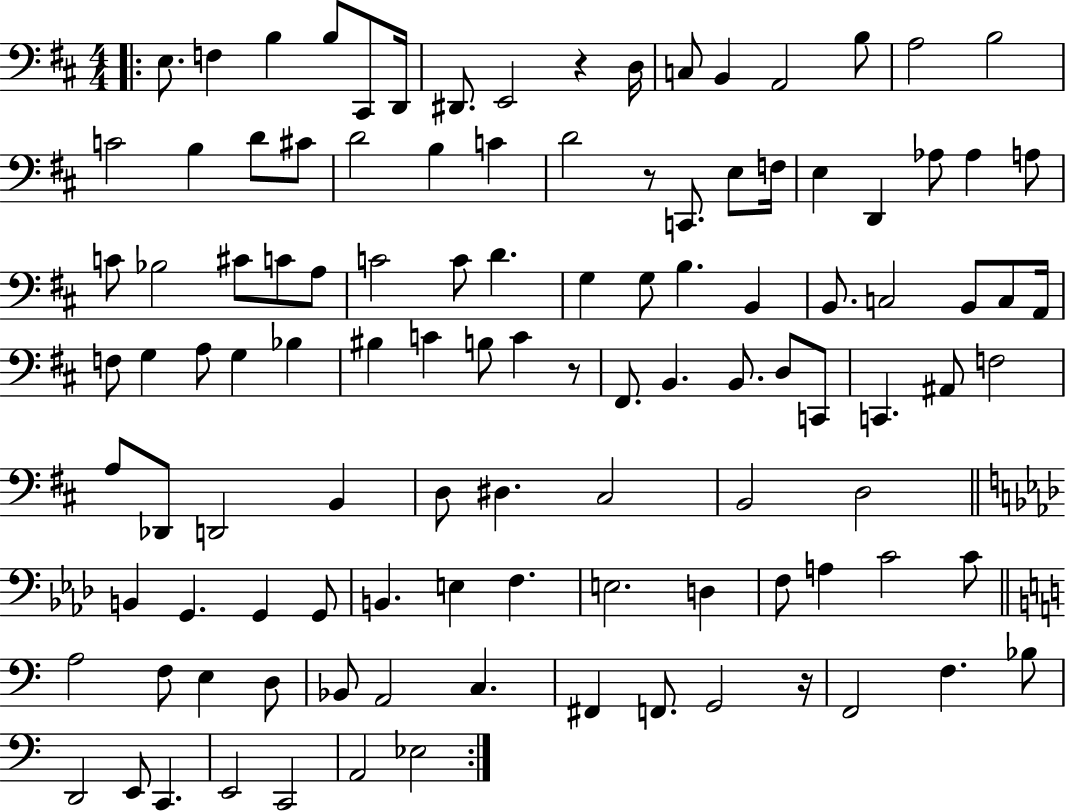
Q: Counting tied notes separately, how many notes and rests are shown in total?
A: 111